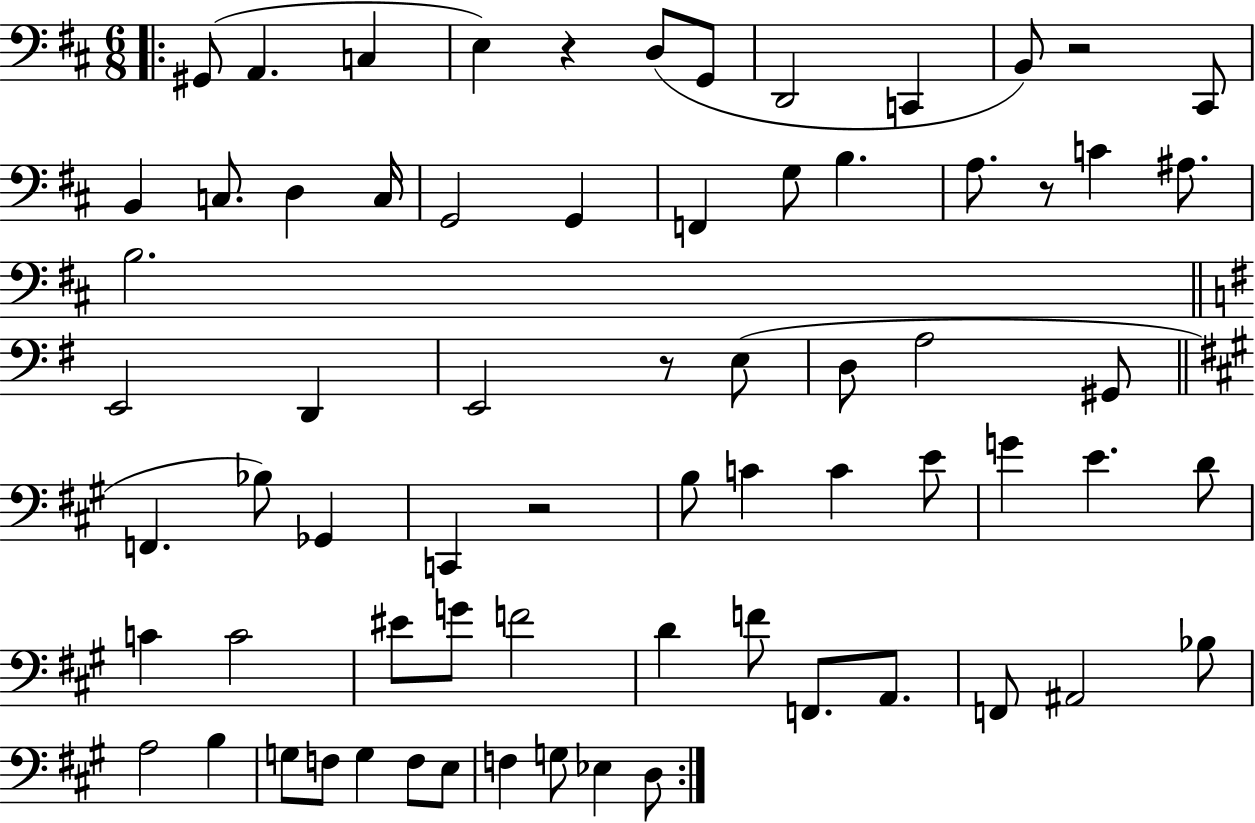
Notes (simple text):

G#2/e A2/q. C3/q E3/q R/q D3/e G2/e D2/h C2/q B2/e R/h C#2/e B2/q C3/e. D3/q C3/s G2/h G2/q F2/q G3/e B3/q. A3/e. R/e C4/q A#3/e. B3/h. E2/h D2/q E2/h R/e E3/e D3/e A3/h G#2/e F2/q. Bb3/e Gb2/q C2/q R/h B3/e C4/q C4/q E4/e G4/q E4/q. D4/e C4/q C4/h E#4/e G4/e F4/h D4/q F4/e F2/e. A2/e. F2/e A#2/h Bb3/e A3/h B3/q G3/e F3/e G3/q F3/e E3/e F3/q G3/e Eb3/q D3/e